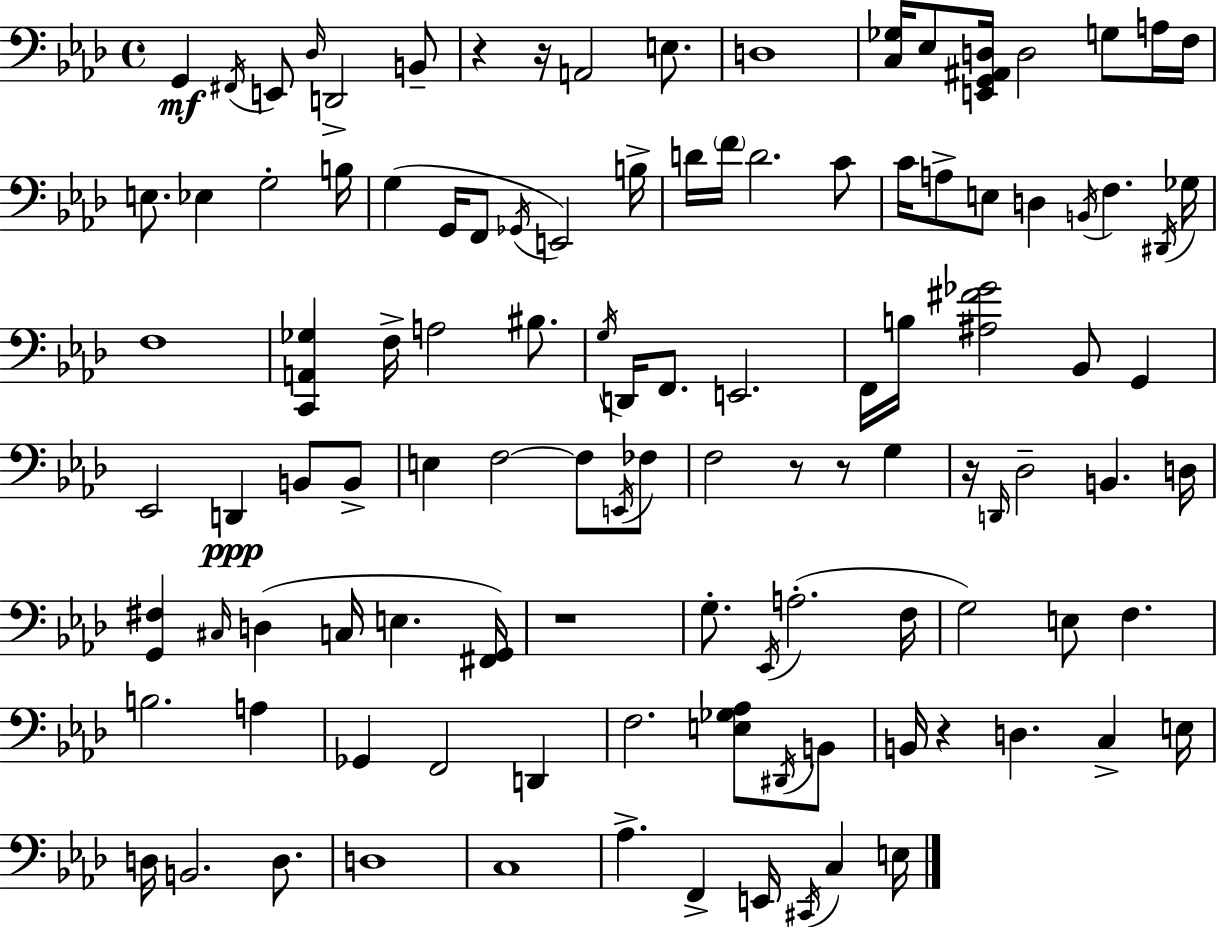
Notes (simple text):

G2/q {F#2/s} E2/e {Db3/s} D2/h B2/e R/q R/s A2/h E3/e. D3/w [C3,Gb3]/s Eb3/e [E2,G2,A#2,D3]/s D3/h G3/e A3/s F3/s E3/e. Eb3/q G3/h B3/s G3/q G2/s F2/e {Gb2/s} E2/h B3/s D4/s F4/s D4/h. C4/e C4/s A3/e E3/e D3/q {B2/s} F3/q. {D#2/s} Gb3/s F3/w [C2,A2,Gb3]/q F3/s A3/h B#3/e. {G3/s} D2/s F2/e. E2/h. F2/s B3/s [A#3,F#4,Gb4]/h Bb2/e G2/q Eb2/h D2/q B2/e B2/e E3/q F3/h F3/e {E2/s} Fb3/e F3/h R/e R/e G3/q R/s {D2/s} Db3/h B2/q. D3/s [G2,F#3]/q {C#3/s} D3/q C3/s E3/q. [F#2,G2]/s R/w G3/e. {Eb2/s} A3/h. F3/s G3/h E3/e F3/q. B3/h. A3/q Gb2/q F2/h D2/q F3/h. [E3,Gb3,Ab3]/e {D#2/s} B2/e B2/s R/q D3/q. C3/q E3/s D3/s B2/h. D3/e. D3/w C3/w Ab3/q. F2/q E2/s {C#2/s} C3/q E3/s